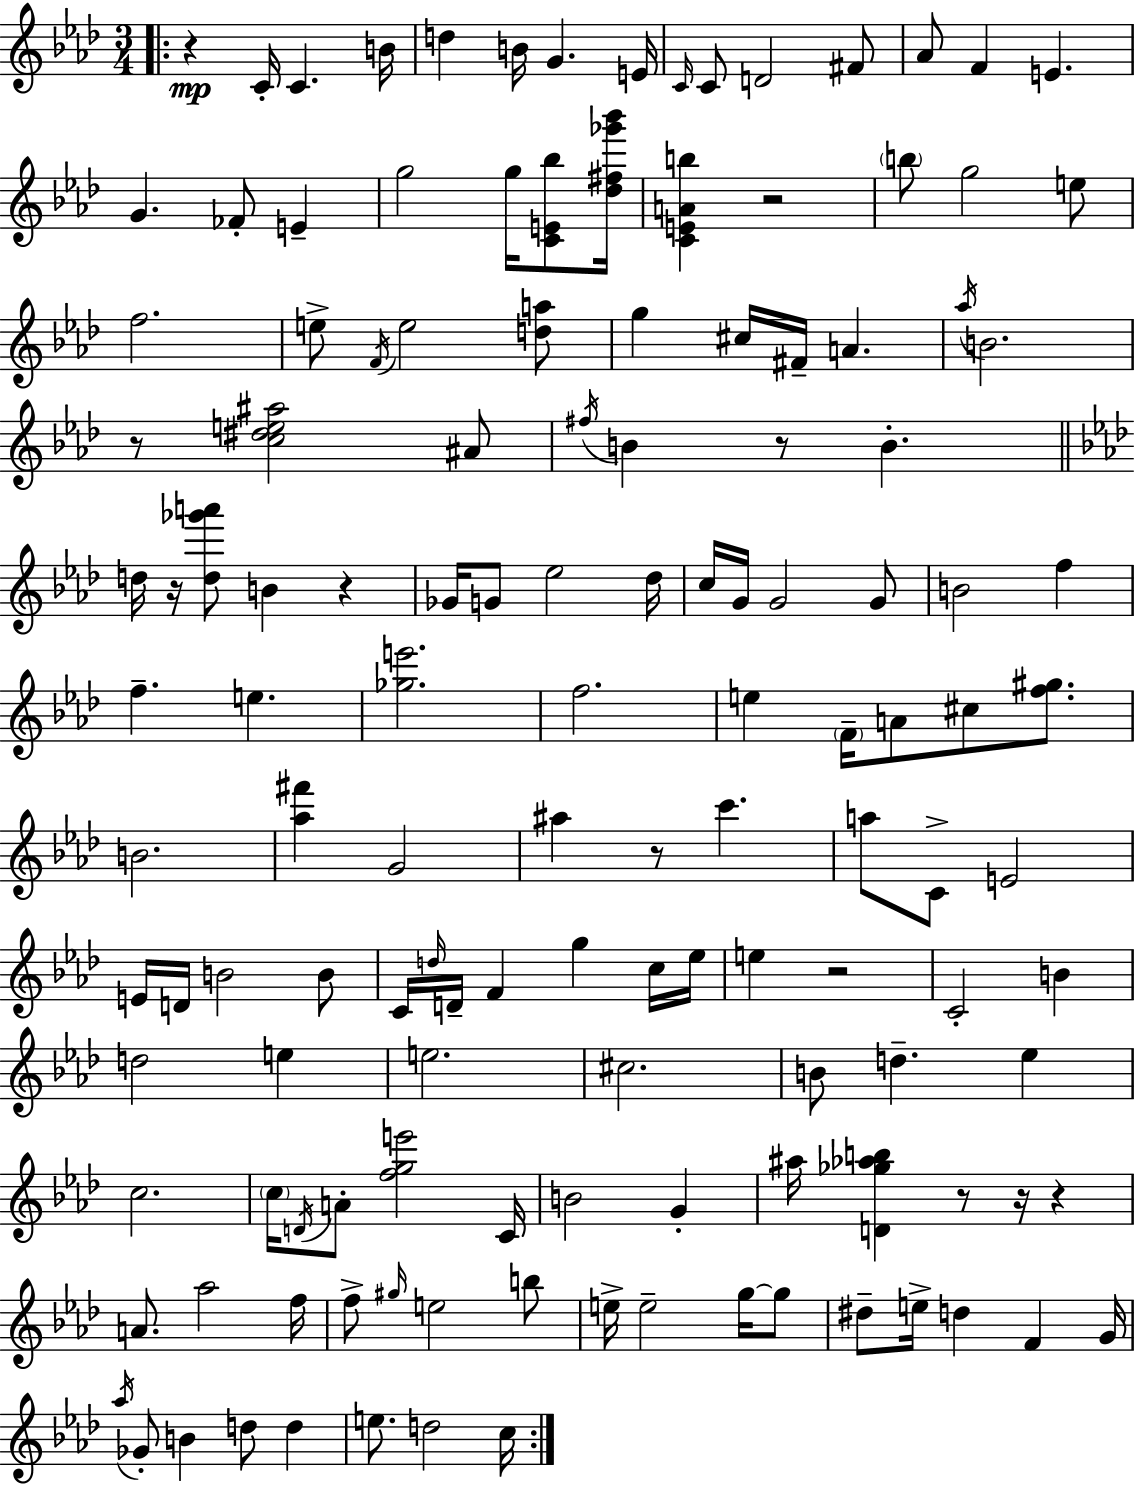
X:1
T:
M:3/4
L:1/8
K:Fm
|: !mp!z2 .C/2 C3 =B/2 | =d2 =B/2 G3 =E/2 | {C/2} C =D4 ^F | A F2 =E3 |
G3 ._F !tenuto!=E2 | g4 g/2 [C=Eb] [d^f_g'b']/2 | [C=E=A=b]2 z4 | =b g4 =e |
f6 | !accent!=e {/F/2} =e4 [=d=a] | g2 ^c/2 !tenuto!^F/2 =A3 | {/a/2} =B6 |
z [c^d=e^a]4 ^A | {/^f/2} =B2 z .=B3 ||
K:Ab
=d/2 z/2 [=d_g'=a'] =B2 z2 | _G/2 =G e4 d/2 | c/2 G/2 G4 G | =B4 f2 |
!tenuto!f3 =e3 | [_g=e']6 | f6 | =e2 !tenuto!F/2 =A ^c [f^g]3/2 |
=B6 | [a^f']2 G4 | ^a2 z c'3 | =a !accent!C =E4 |
=E/2 =D/2 =B4 =B | C/2 {=d/2} !tenuto!=D/2 F2 g2 c/2 e/2 | =e2 z4 | .C4 =B2 |
=d4 =e2 | =e6 | ^c6 | =B !tenuto!=d3 e2 |
c6 | c/2 {/=D/2} .=A [fg=e']4 C/2 | =B4 .G2 | ^a/2 [=D_g_a=b]2 z z/2 z2 |
=A3/2 _a4 f/2 | !accent!f {^g/2} =e4 =b | !accent!=e/2 !tenuto!=e4 g/2- g | !tenuto!^d !accent!=e/2 =d2 F2 G/2 |
{/a/2} ._G =B2 =d =d2 | =e3/2 =d4 c/2 :|